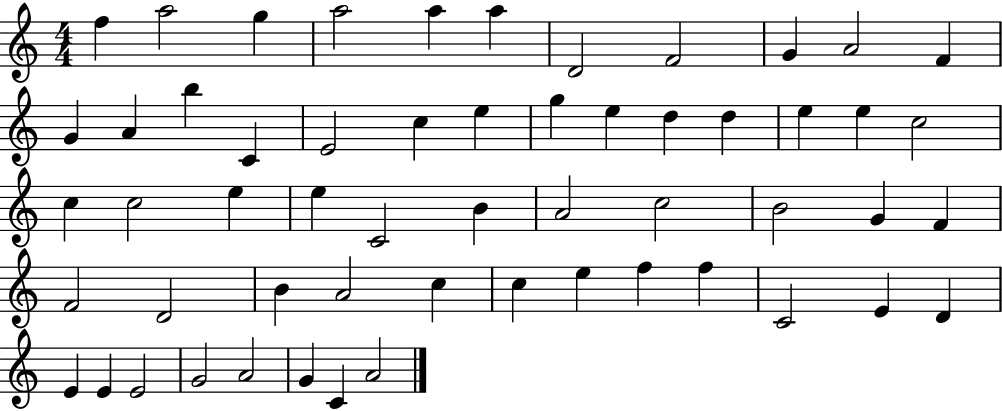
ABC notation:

X:1
T:
M:4/4
L:1/8
K:C
f2 a4 g2 | a4 a2 a2 | D4 F4 | G2 A4 F2 |
G2 A2 b2 C2 | E4 c2 e2 | g2 e2 d2 d2 | e2 e2 c4 |
c2 c4 e2 | e2 C4 B2 | A4 c4 | B4 G2 F2 |
F4 D4 | B2 A4 c2 | c2 e2 f2 f2 | C4 E2 D2 |
E2 E2 E4 | G4 A4 | G2 C2 A4 |]